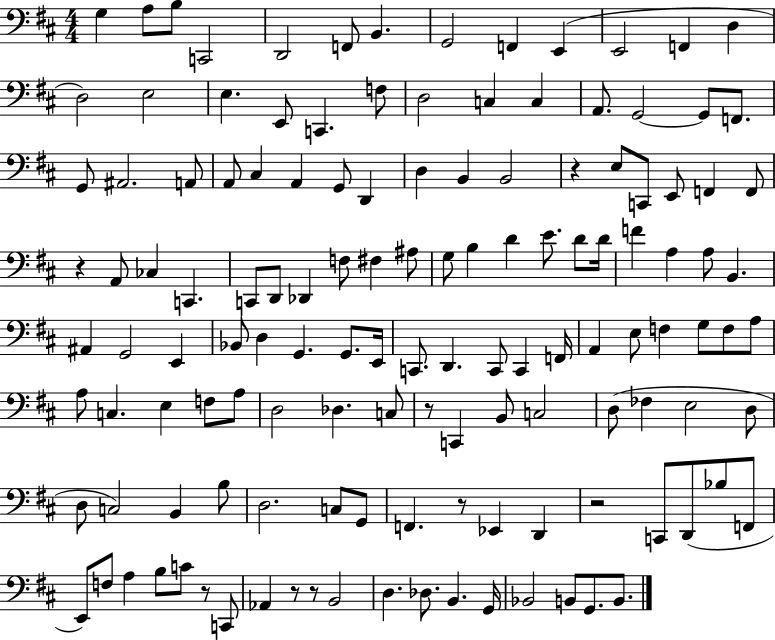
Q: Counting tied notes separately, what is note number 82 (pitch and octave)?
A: C3